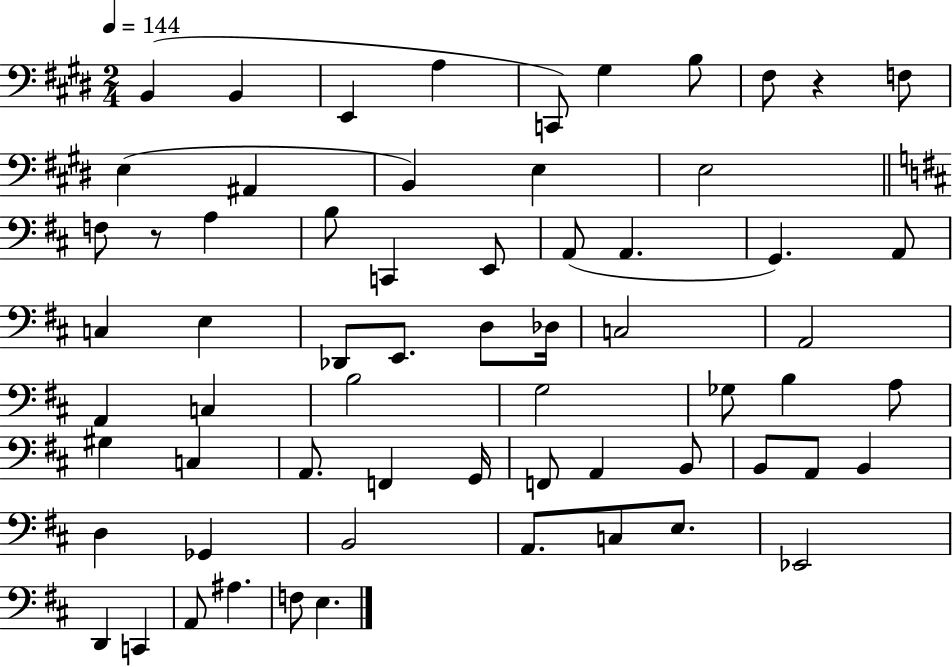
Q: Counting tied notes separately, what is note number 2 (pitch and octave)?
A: B2